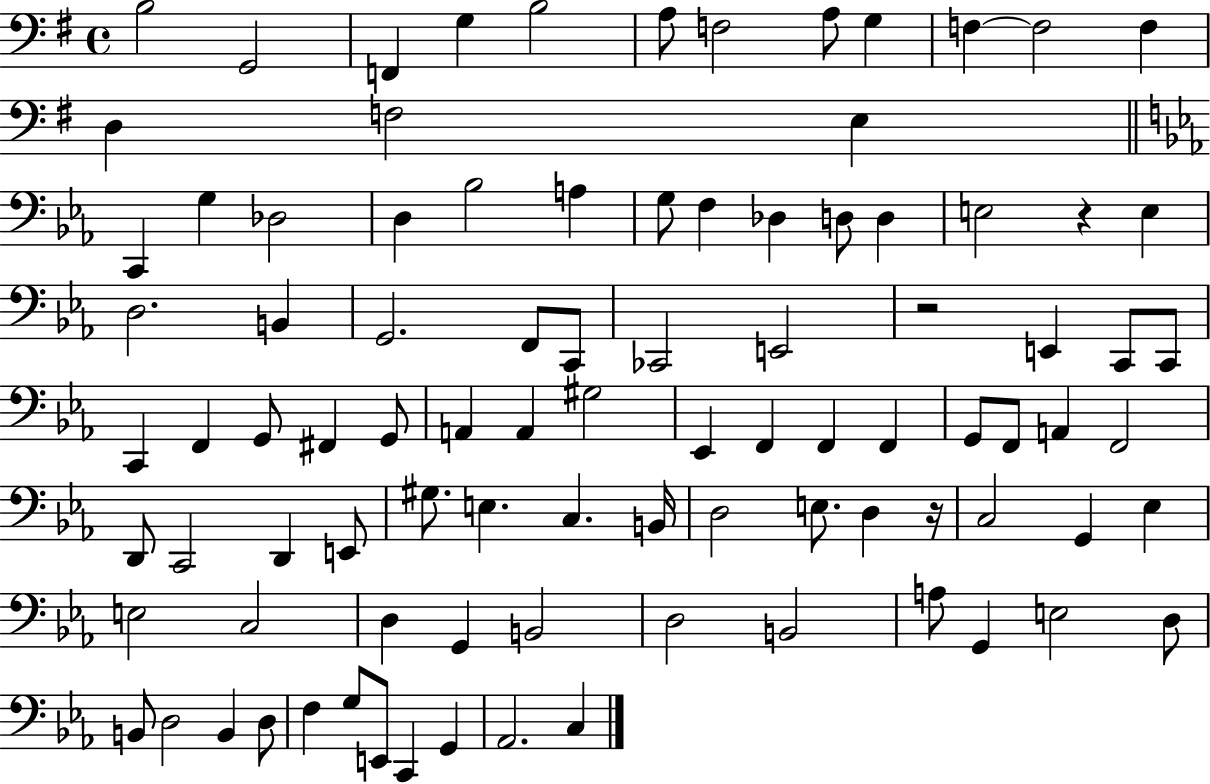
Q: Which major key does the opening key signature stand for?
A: G major